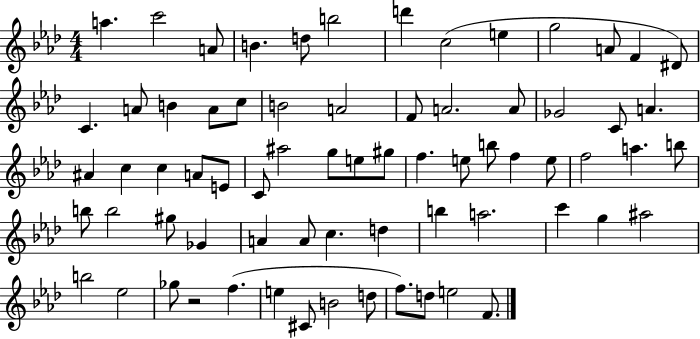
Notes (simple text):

A5/q. C6/h A4/e B4/q. D5/e B5/h D6/q C5/h E5/q G5/h A4/e F4/q D#4/e C4/q. A4/e B4/q A4/e C5/e B4/h A4/h F4/e A4/h. A4/e Gb4/h C4/e A4/q. A#4/q C5/q C5/q A4/e E4/e C4/e A#5/h G5/e E5/e G#5/e F5/q. E5/e B5/e F5/q E5/e F5/h A5/q. B5/e B5/e B5/h G#5/e Gb4/q A4/q A4/e C5/q. D5/q B5/q A5/h. C6/q G5/q A#5/h B5/h Eb5/h Gb5/e R/h F5/q. E5/q C#4/e B4/h D5/e F5/e. D5/e E5/h F4/e.